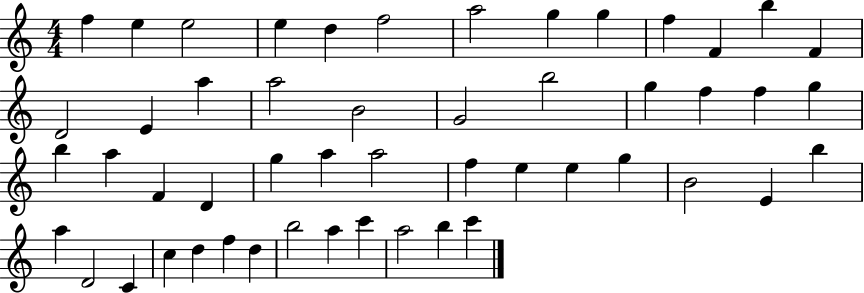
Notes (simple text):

F5/q E5/q E5/h E5/q D5/q F5/h A5/h G5/q G5/q F5/q F4/q B5/q F4/q D4/h E4/q A5/q A5/h B4/h G4/h B5/h G5/q F5/q F5/q G5/q B5/q A5/q F4/q D4/q G5/q A5/q A5/h F5/q E5/q E5/q G5/q B4/h E4/q B5/q A5/q D4/h C4/q C5/q D5/q F5/q D5/q B5/h A5/q C6/q A5/h B5/q C6/q